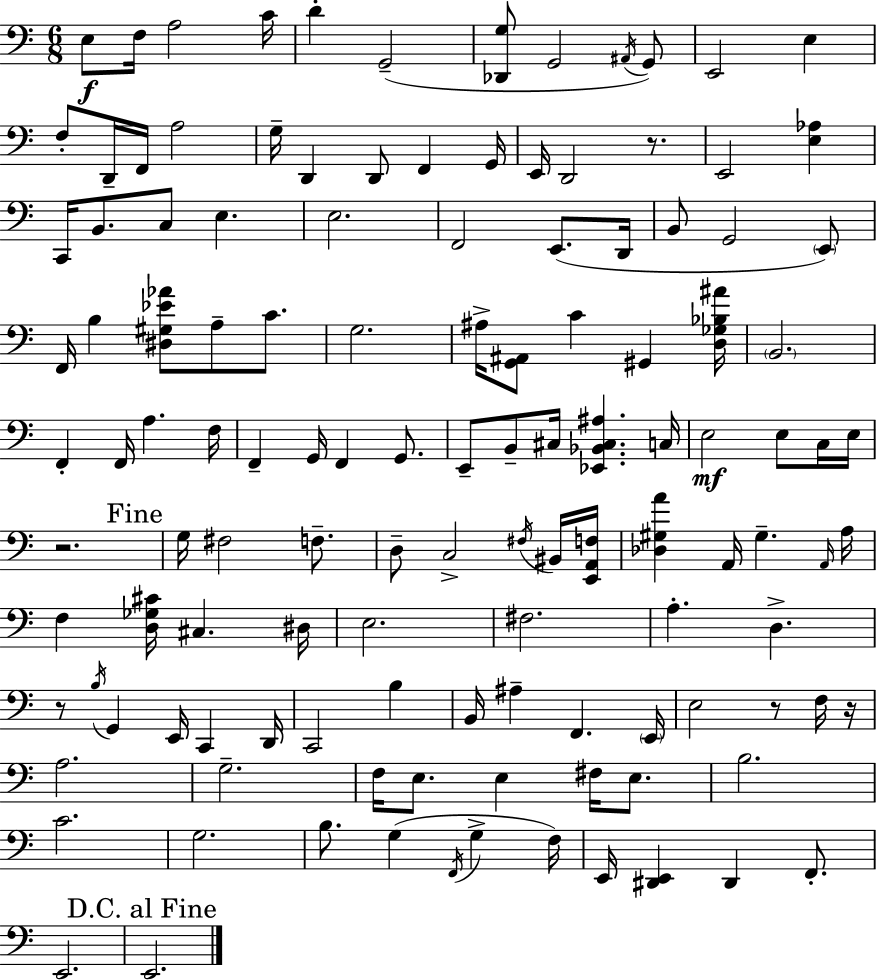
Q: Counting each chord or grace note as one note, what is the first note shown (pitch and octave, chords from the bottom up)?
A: E3